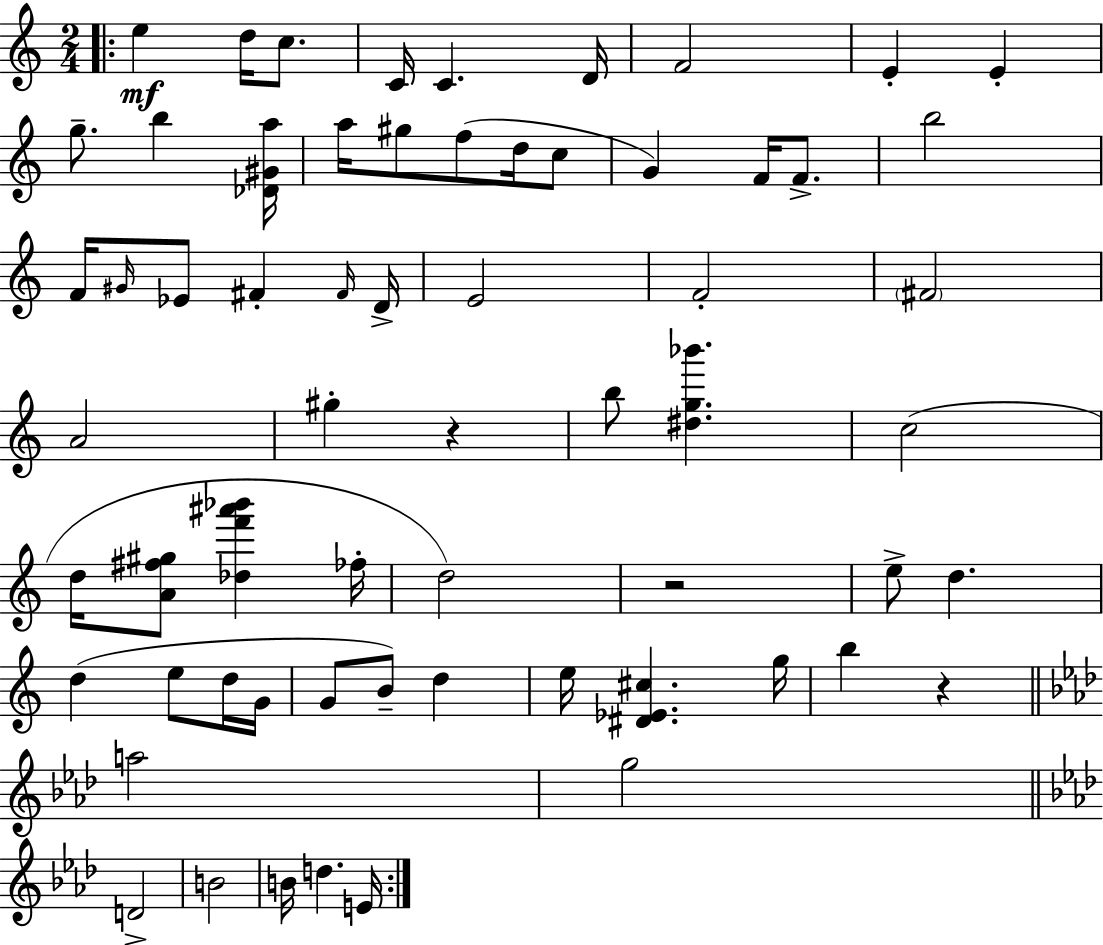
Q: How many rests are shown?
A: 3